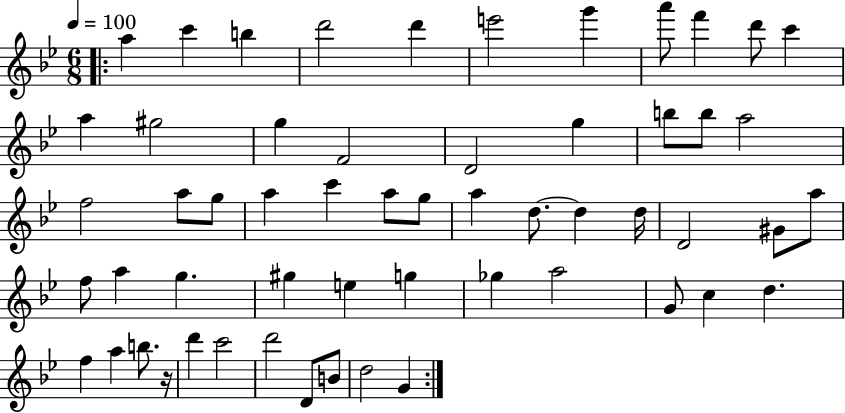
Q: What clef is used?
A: treble